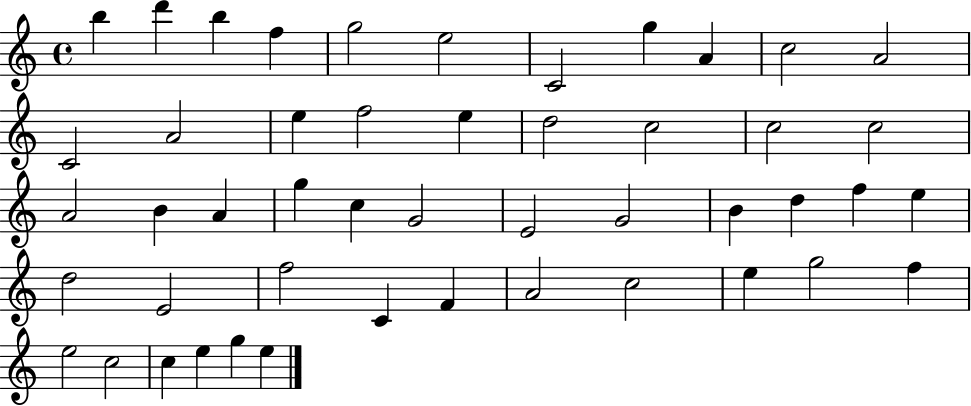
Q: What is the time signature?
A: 4/4